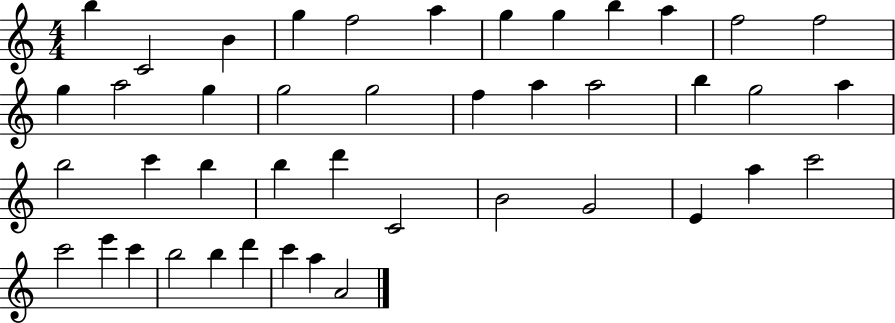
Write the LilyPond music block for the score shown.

{
  \clef treble
  \numericTimeSignature
  \time 4/4
  \key c \major
  b''4 c'2 b'4 | g''4 f''2 a''4 | g''4 g''4 b''4 a''4 | f''2 f''2 | \break g''4 a''2 g''4 | g''2 g''2 | f''4 a''4 a''2 | b''4 g''2 a''4 | \break b''2 c'''4 b''4 | b''4 d'''4 c'2 | b'2 g'2 | e'4 a''4 c'''2 | \break c'''2 e'''4 c'''4 | b''2 b''4 d'''4 | c'''4 a''4 a'2 | \bar "|."
}